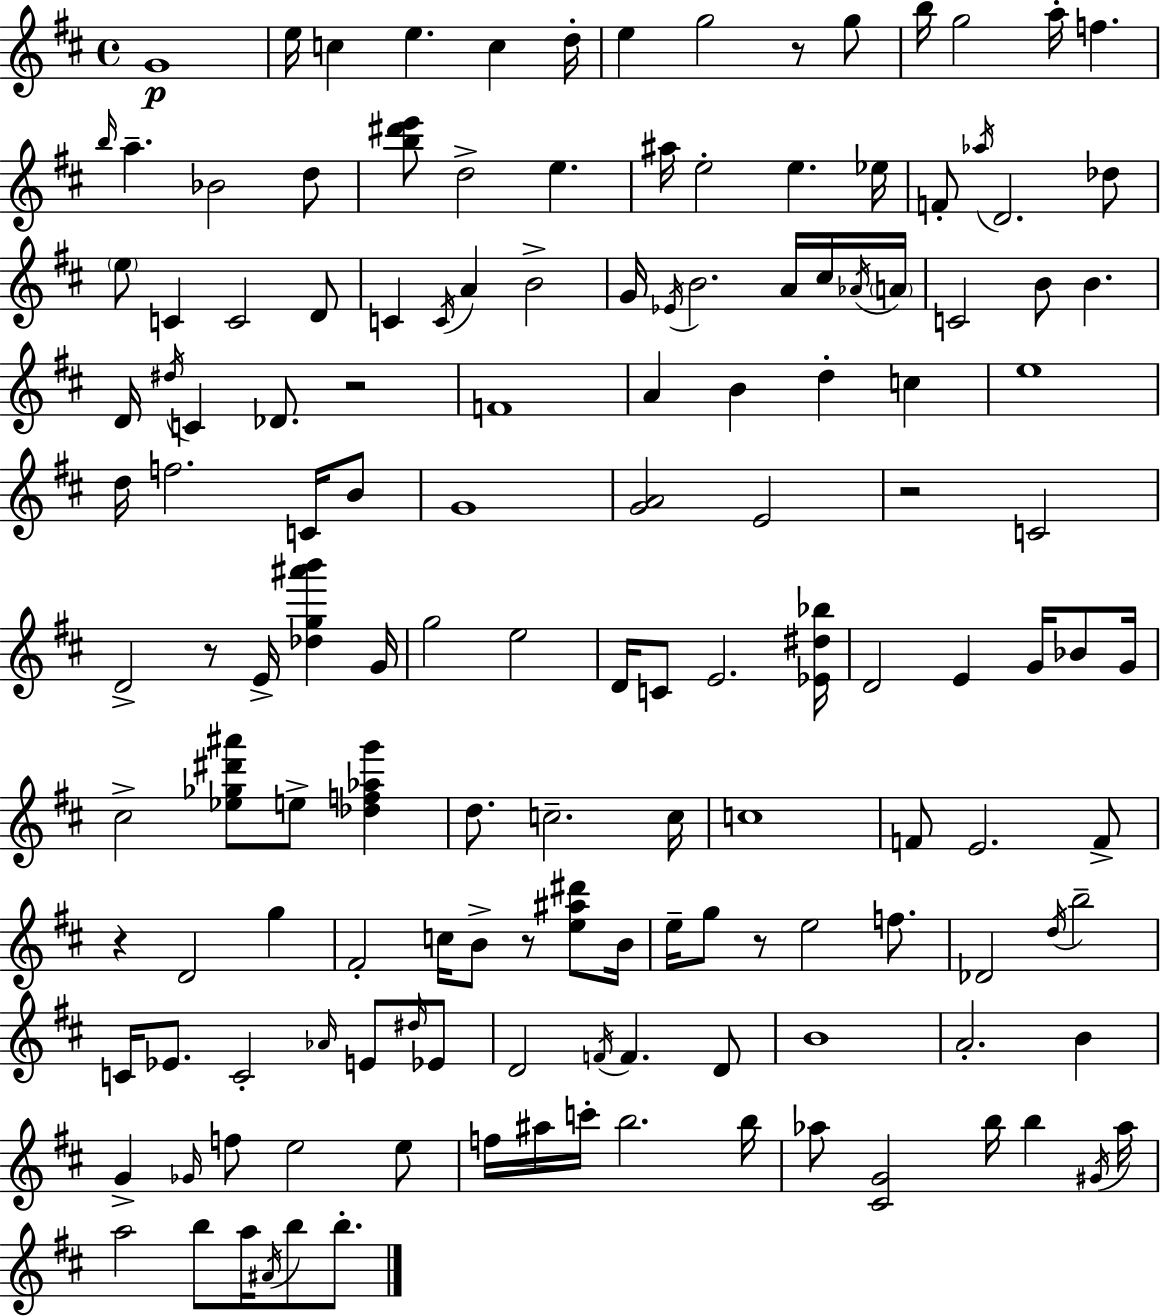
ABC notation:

X:1
T:
M:C
L:1/8
K:D
!p!G8 | e/2 =c2 e3 =c2 .d/2 | e2 g4 z g | b/2 g4 .a/2 =f3 |
{b/2} !tenuto!a3 _B4 d | [b^d'e'] !accent!=d4 e3 | ^a/2 .e4 e3 _e/2 | .=F {/_a/2} D6 _d |
e =C2 =C4 D | =C2 {/=C/2} A2 !accent!B4 | G/2 {/_E/2} B6 A/2 c/2 {/_A/2} =A/2 | =C4 B B3 |
D/2 {/^d/2} =C2 _D3/2 z4 | =F8 | A2 B2 .d2 =c2 | e8 |
d/2 =f6 =C/2 B | G8 | [GA]4 E4 | z4 =C4 |
!accent!D4 z !accent!E/2 [_dg^a'b']2 G/2 | g4 e4 | D/2 =C E6 [_E^d_b]/2 | D4 E2 G/2 _B G/2 |
!accent!c4 [_e_g^d'^a'] !accent!=e [_d=f_a=g']2 | d3/2 !tenuto!=c6 =c/2 | =c8 | =F E6 !accent!=F |
z2 D4 g2 | .F4 =c/2 !accent!B z [e^a^d'] B/2 | !tenuto!e/2 g z e4 =f3/2 | _D4 {/=d/2} !tenuto!b4 |
=C/2 _E3/2 .=C4 {_A/2} =E {^d/2} _E | D4 {/=F/2} =F3 D | B8 | .A6 B2 |
!accent!G2 {_G/2} =f e4 e | =f/2 ^a/2 .=c'/2 b6 b/2 | _a [CG]4 b/2 b2 {/^G/2} _a/2 | a4 b a/2 {/^A/2} b .b3/2 |]